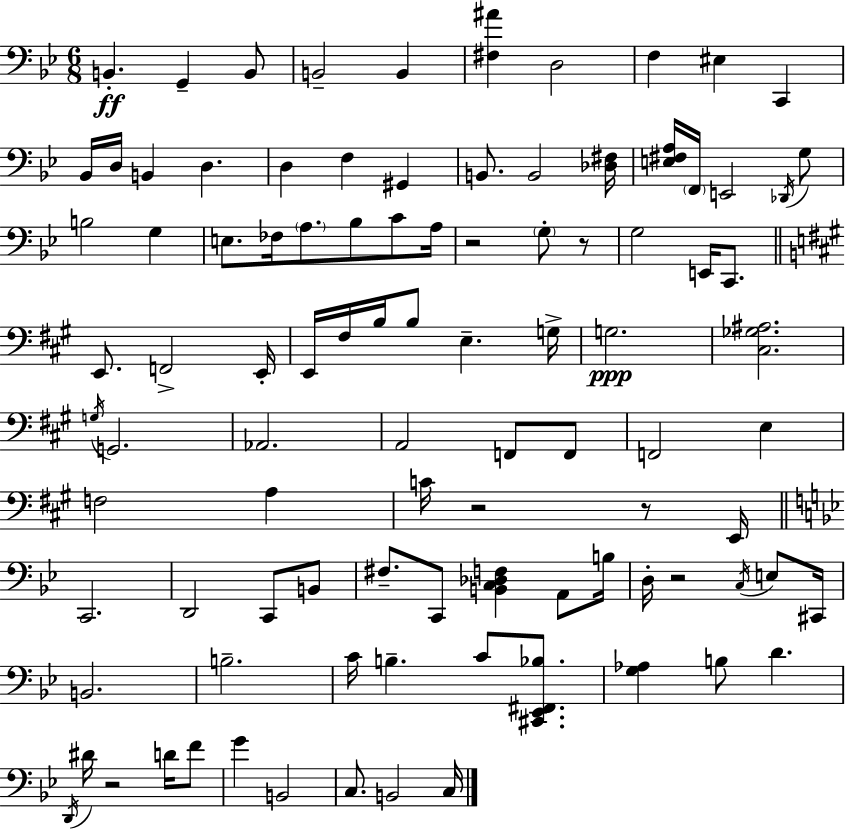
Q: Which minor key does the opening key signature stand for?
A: G minor